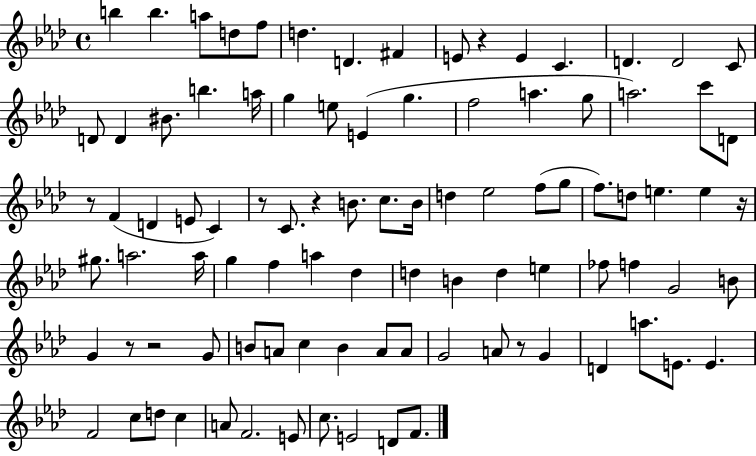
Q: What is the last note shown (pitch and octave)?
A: F4